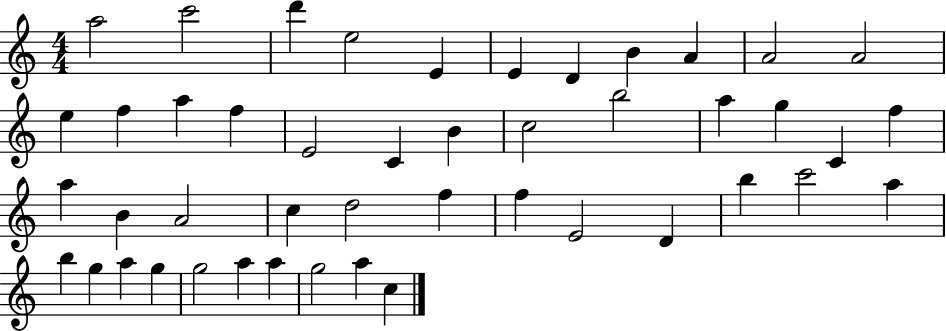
A5/h C6/h D6/q E5/h E4/q E4/q D4/q B4/q A4/q A4/h A4/h E5/q F5/q A5/q F5/q E4/h C4/q B4/q C5/h B5/h A5/q G5/q C4/q F5/q A5/q B4/q A4/h C5/q D5/h F5/q F5/q E4/h D4/q B5/q C6/h A5/q B5/q G5/q A5/q G5/q G5/h A5/q A5/q G5/h A5/q C5/q